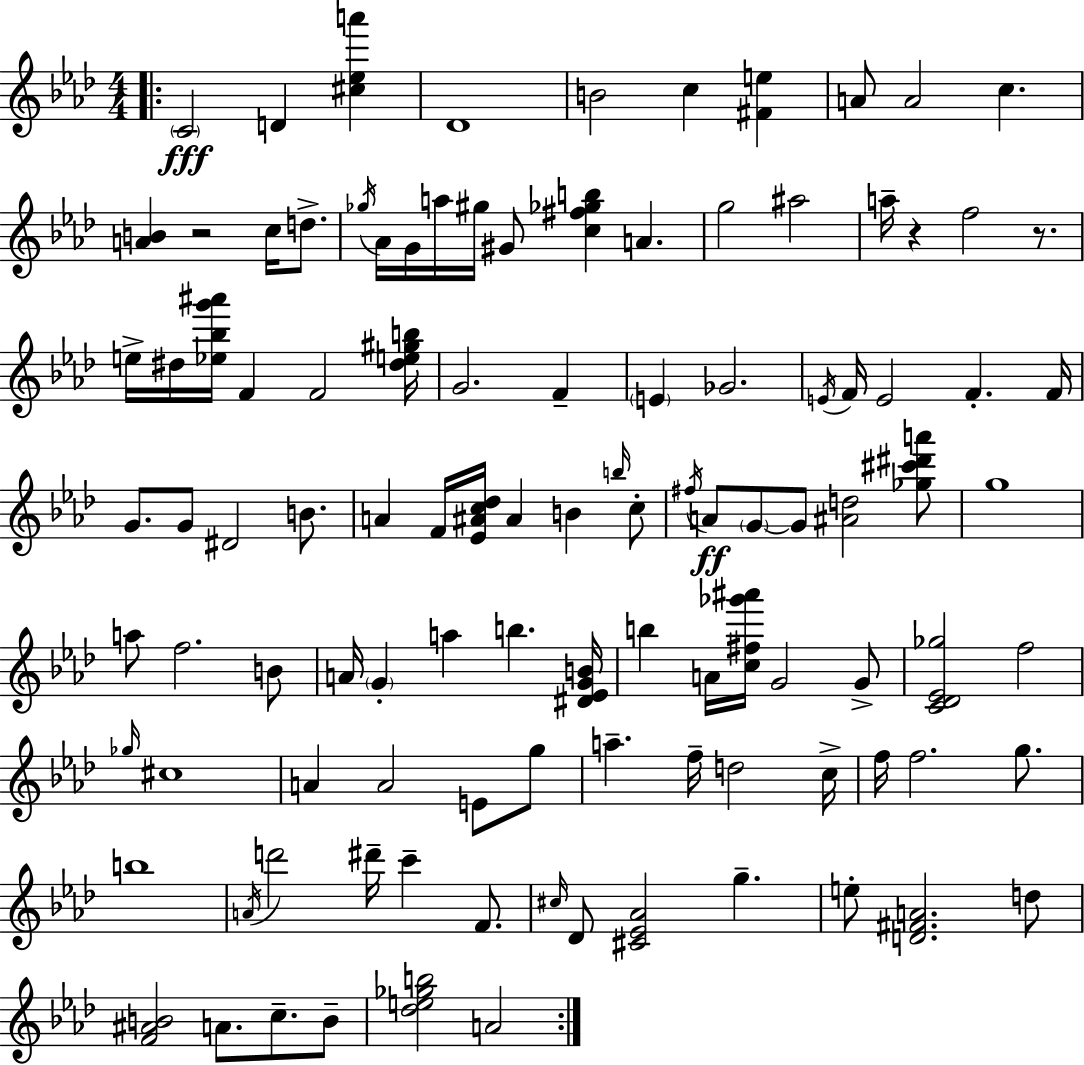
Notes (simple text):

C4/h D4/q [C#5,Eb5,A6]/q Db4/w B4/h C5/q [F#4,E5]/q A4/e A4/h C5/q. [A4,B4]/q R/h C5/s D5/e. {Gb5/s} Ab4/s G4/s A5/s G#5/s G#4/e [C5,F#5,Gb5,B5]/q A4/q. G5/h A#5/h A5/s R/q F5/h R/e. E5/s D#5/s [Eb5,Bb5,G6,A#6]/s F4/q F4/h [D#5,E5,G#5,B5]/s G4/h. F4/q E4/q Gb4/h. {E4/s} F4/s E4/h F4/q. F4/s G4/e. G4/e D#4/h B4/e. A4/q F4/s [Eb4,A#4,C5,Db5]/s A#4/q B4/q {B5/s} C5/e {F#5/s} A4/e G4/e G4/e [A#4,D5]/h [Gb5,C#6,D#6,A6]/e G5/w A5/e F5/h. B4/e A4/s G4/q A5/q B5/q. [D#4,Eb4,G4,B4]/s B5/q A4/s [C5,F#5,Gb6,A#6]/s G4/h G4/e [C4,Db4,Eb4,Gb5]/h F5/h {Gb5/s} C#5/w A4/q A4/h E4/e G5/e A5/q. F5/s D5/h C5/s F5/s F5/h. G5/e. B5/w {A4/s} D6/h D#6/s C6/q F4/e. {C#5/s} Db4/e [C#4,Eb4,Ab4]/h G5/q. E5/e [D4,F#4,A4]/h. D5/e [F4,A#4,B4]/h A4/e. C5/e. B4/e [Db5,E5,Gb5,B5]/h A4/h